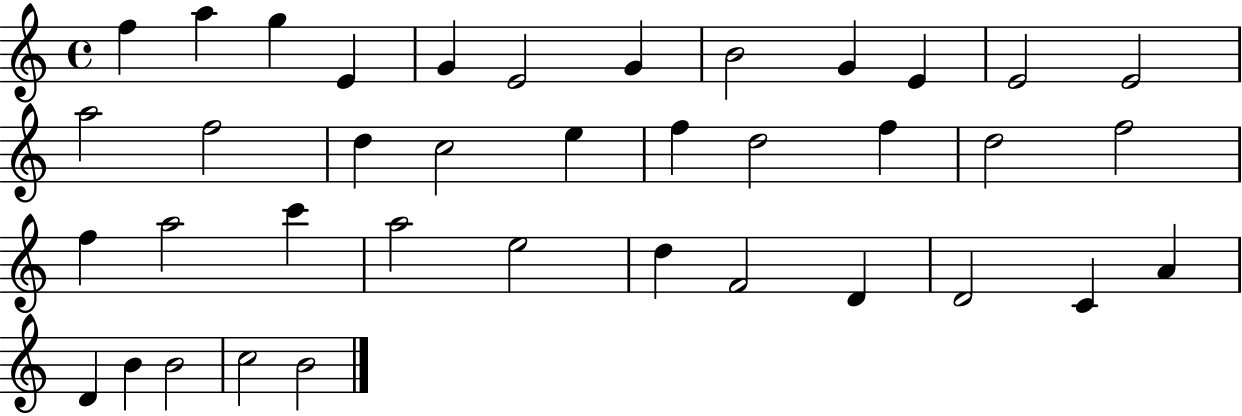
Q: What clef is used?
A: treble